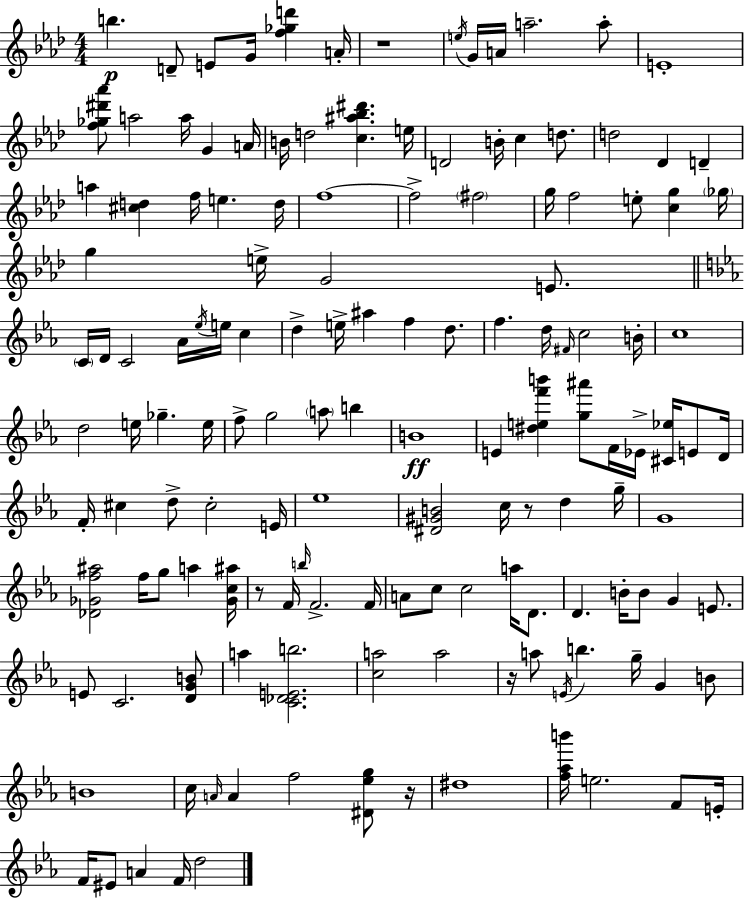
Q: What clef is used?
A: treble